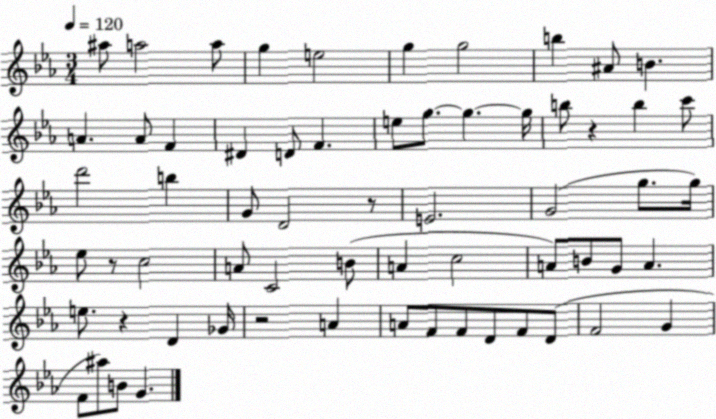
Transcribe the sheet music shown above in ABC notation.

X:1
T:
M:3/4
L:1/8
Q:1/4=120
K:Eb
^a =a4 =a | g2 =e4 | g2 g4 | =b2 ^A =B3 |
=A3 =A F2 | ^D2 =D F3 | =e g3/2- g3- g/2 | =b z2 =b2 c' |
d'4 =b2 | G D4 z | =E6 | (G4 g3/2 g/2) |
e z c4 | =A C4 (=B | =A2 c4 | =A) =B G =A3 |
=e3/2 z2 D2 _G/2 | z4 =A2 | =A F F D F (D | F4 G2 |
F ^a) =B G3 |]